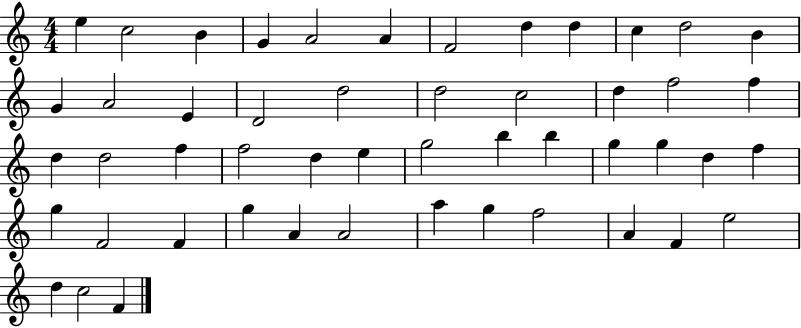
{
  \clef treble
  \numericTimeSignature
  \time 4/4
  \key c \major
  e''4 c''2 b'4 | g'4 a'2 a'4 | f'2 d''4 d''4 | c''4 d''2 b'4 | \break g'4 a'2 e'4 | d'2 d''2 | d''2 c''2 | d''4 f''2 f''4 | \break d''4 d''2 f''4 | f''2 d''4 e''4 | g''2 b''4 b''4 | g''4 g''4 d''4 f''4 | \break g''4 f'2 f'4 | g''4 a'4 a'2 | a''4 g''4 f''2 | a'4 f'4 e''2 | \break d''4 c''2 f'4 | \bar "|."
}